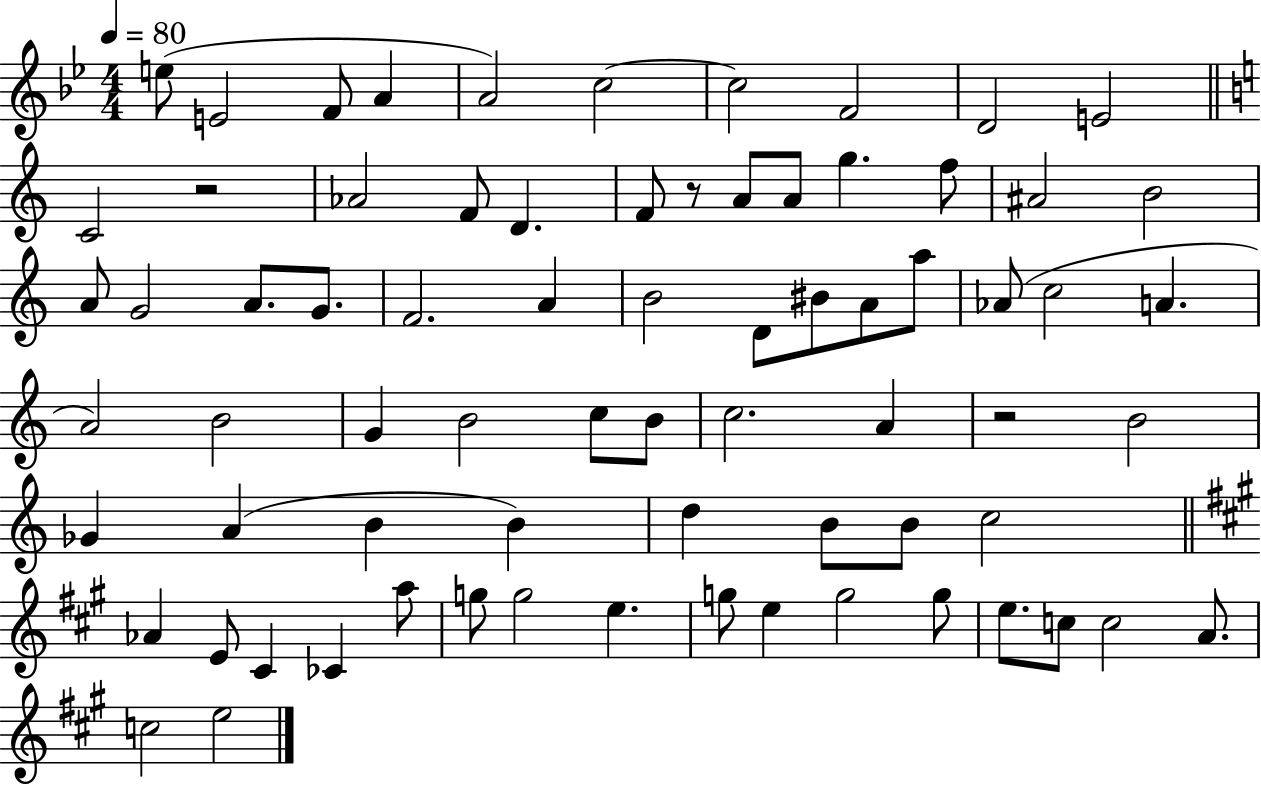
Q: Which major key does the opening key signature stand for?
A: Bb major